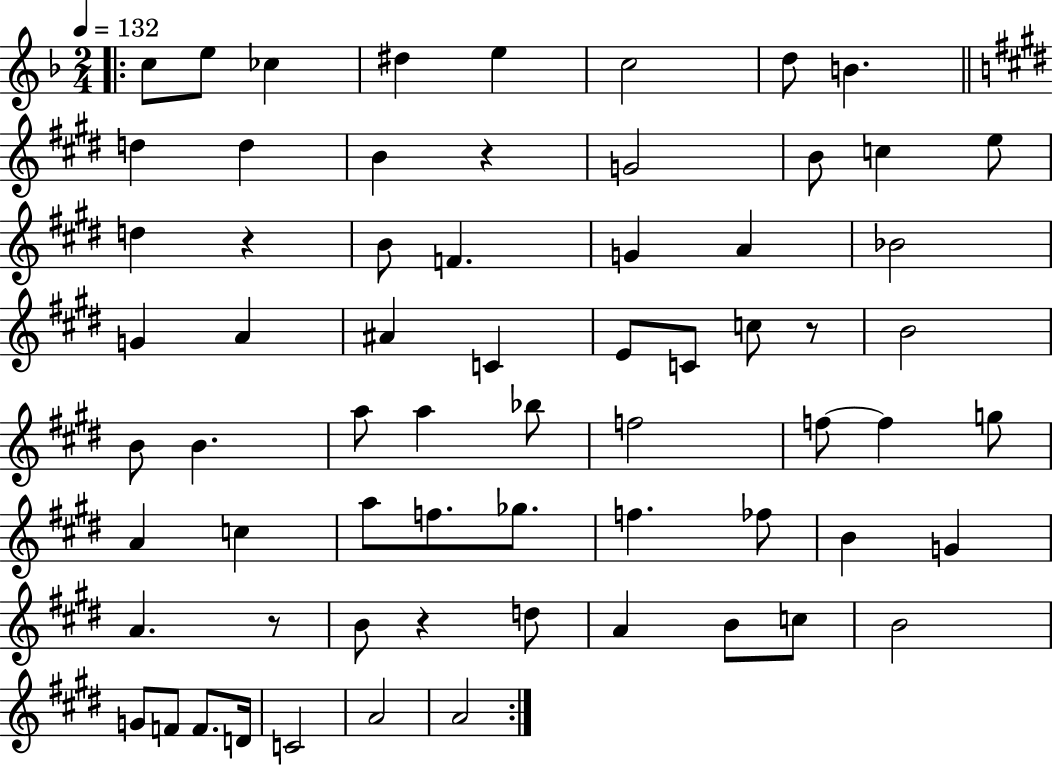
C5/e E5/e Cb5/q D#5/q E5/q C5/h D5/e B4/q. D5/q D5/q B4/q R/q G4/h B4/e C5/q E5/e D5/q R/q B4/e F4/q. G4/q A4/q Bb4/h G4/q A4/q A#4/q C4/q E4/e C4/e C5/e R/e B4/h B4/e B4/q. A5/e A5/q Bb5/e F5/h F5/e F5/q G5/e A4/q C5/q A5/e F5/e. Gb5/e. F5/q. Fb5/e B4/q G4/q A4/q. R/e B4/e R/q D5/e A4/q B4/e C5/e B4/h G4/e F4/e F4/e. D4/s C4/h A4/h A4/h